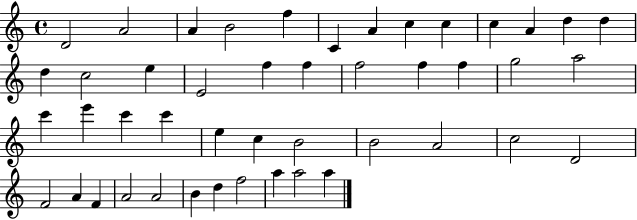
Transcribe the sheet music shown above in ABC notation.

X:1
T:
M:C
L:1/8
K:C
D4 A4 | A2 B4 f2 | C2 A2 c2 c2 | c2 A2 d2 d2 |
d2 c4 e2 | E4 f2 f2 | f4 f2 f2 | g4 a4 |
c'2 e'2 c'2 c'2 | e2 c2 B4 | B4 A4 | c4 D4 |
F4 A2 F2 | A4 A4 | B2 d2 f4 | a2 a4 a2 |]